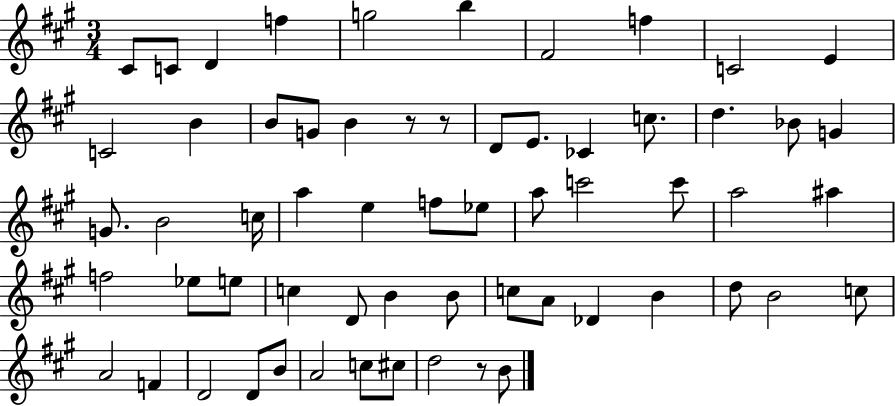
C#4/e C4/e D4/q F5/q G5/h B5/q F#4/h F5/q C4/h E4/q C4/h B4/q B4/e G4/e B4/q R/e R/e D4/e E4/e. Cb4/q C5/e. D5/q. Bb4/e G4/q G4/e. B4/h C5/s A5/q E5/q F5/e Eb5/e A5/e C6/h C6/e A5/h A#5/q F5/h Eb5/e E5/e C5/q D4/e B4/q B4/e C5/e A4/e Db4/q B4/q D5/e B4/h C5/e A4/h F4/q D4/h D4/e B4/e A4/h C5/e C#5/e D5/h R/e B4/e